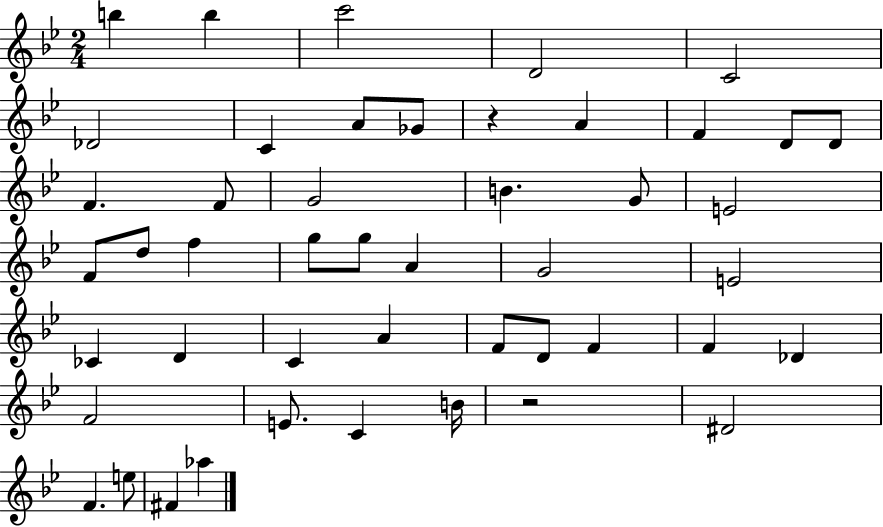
X:1
T:
M:2/4
L:1/8
K:Bb
=b2 =b2 | c'4 | D4 | C4 |
_D4 | C2 A _G | z2 A2 | F2 D D |
F3 F | G4 | =B3 G | =E4 |
F d f2 | g g A2 | G4 | =E4 |
_C2 D2 | C2 A2 | F D F2 | F2 _D2 |
F4 | =E3/2 C2 =B/2 | z4 | ^D4 |
F3 =e | ^F2 _a2 |]